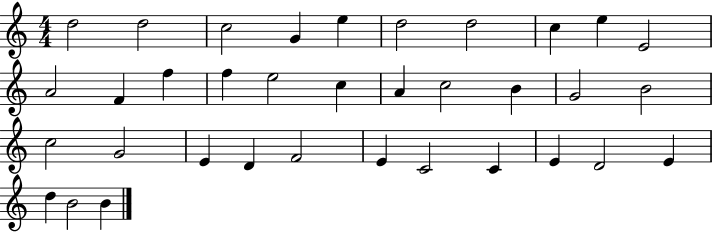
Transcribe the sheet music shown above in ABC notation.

X:1
T:
M:4/4
L:1/8
K:C
d4 d4 | c4 G2 e2 | d4 d4 | c2 e2 E4 |
A4 F2 f2 | f2 e4 c2 | A2 c4 B2 | G4 B4 |
c4 G4 | E2 D2 F4 | E2 C4 C2 | E2 D4 E2 |
d2 B4 B2 |]